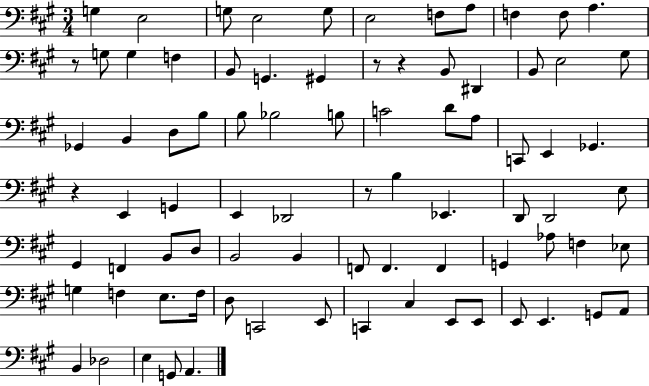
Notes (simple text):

G3/q E3/h G3/e E3/h G3/e E3/h F3/e A3/e F3/q F3/e A3/q. R/e G3/e G3/q F3/q B2/e G2/q. G#2/q R/e R/q B2/e D#2/q B2/e E3/h G#3/e Gb2/q B2/q D3/e B3/e B3/e Bb3/h B3/e C4/h D4/e A3/e C2/e E2/q Gb2/q. R/q E2/q G2/q E2/q Db2/h R/e B3/q Eb2/q. D2/e D2/h E3/e G#2/q F2/q B2/e D3/e B2/h B2/q F2/e F2/q. F2/q G2/q Ab3/e F3/q Eb3/e G3/q F3/q E3/e. F3/s D3/e C2/h E2/e C2/q C#3/q E2/e E2/e E2/e E2/q. G2/e A2/e B2/q Db3/h E3/q G2/e A2/q.